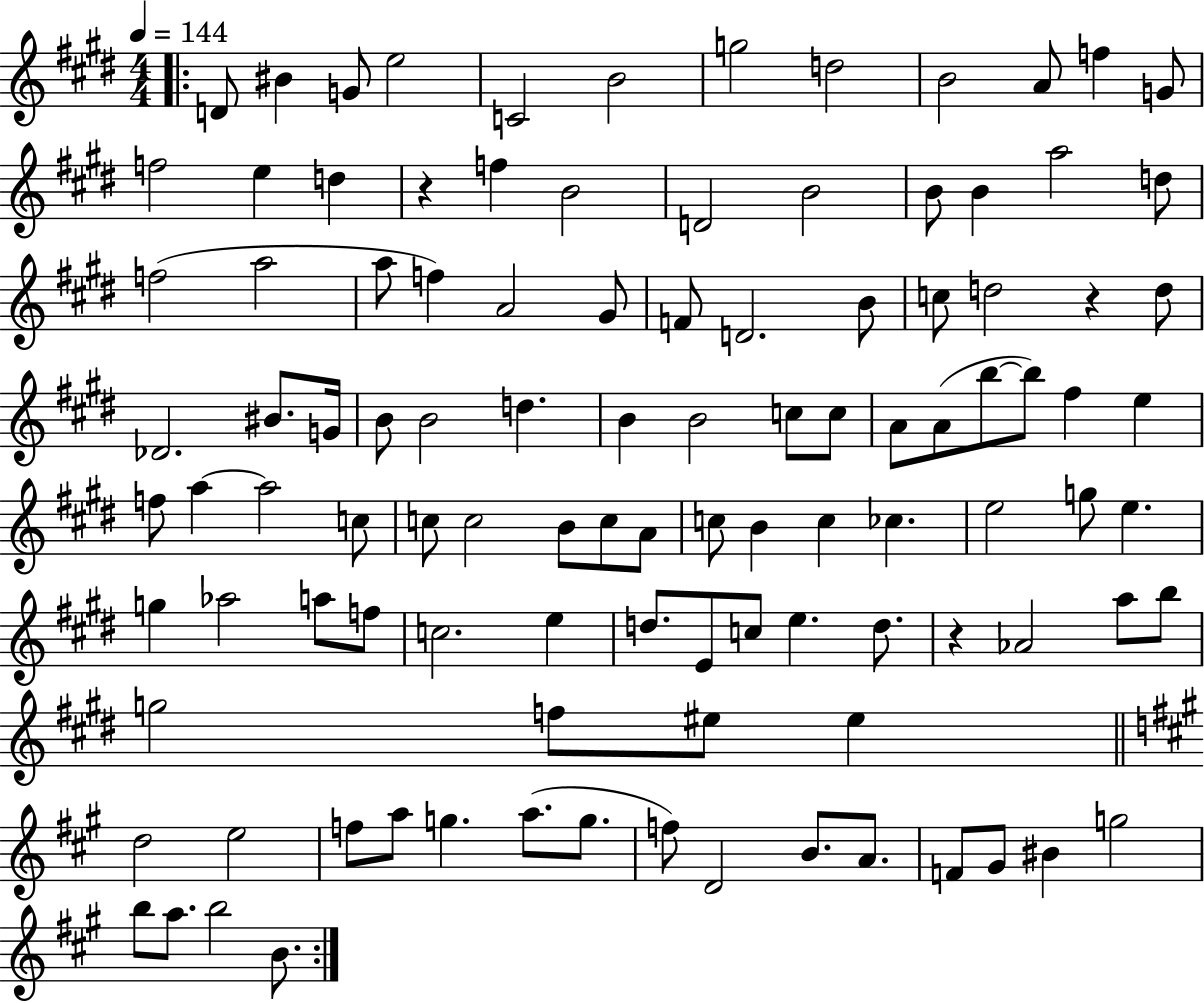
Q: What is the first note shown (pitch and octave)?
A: D4